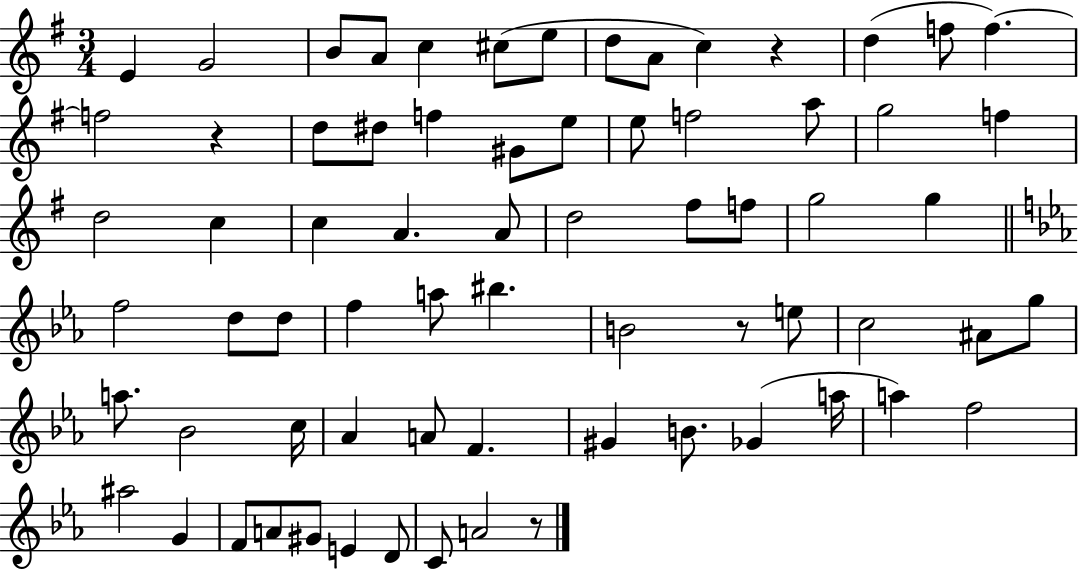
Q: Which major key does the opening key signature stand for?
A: G major